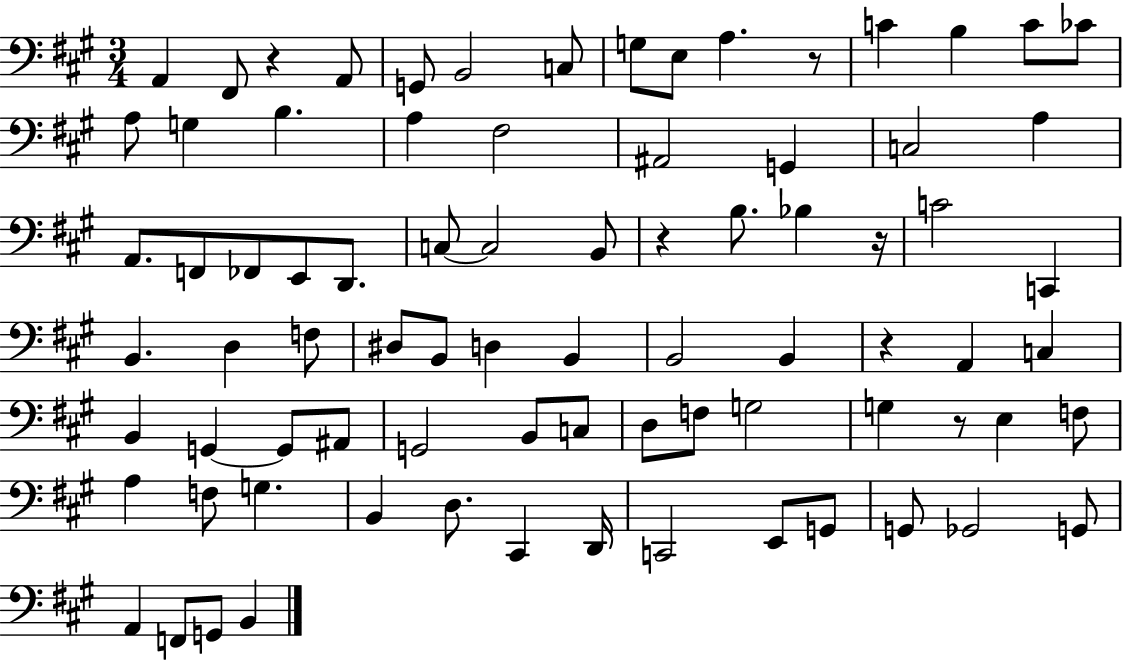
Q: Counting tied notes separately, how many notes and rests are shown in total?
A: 81